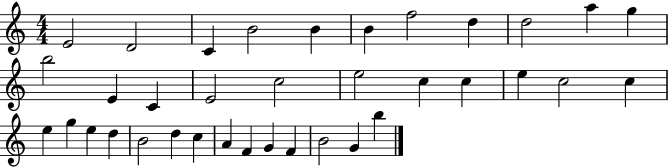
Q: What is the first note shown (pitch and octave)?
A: E4